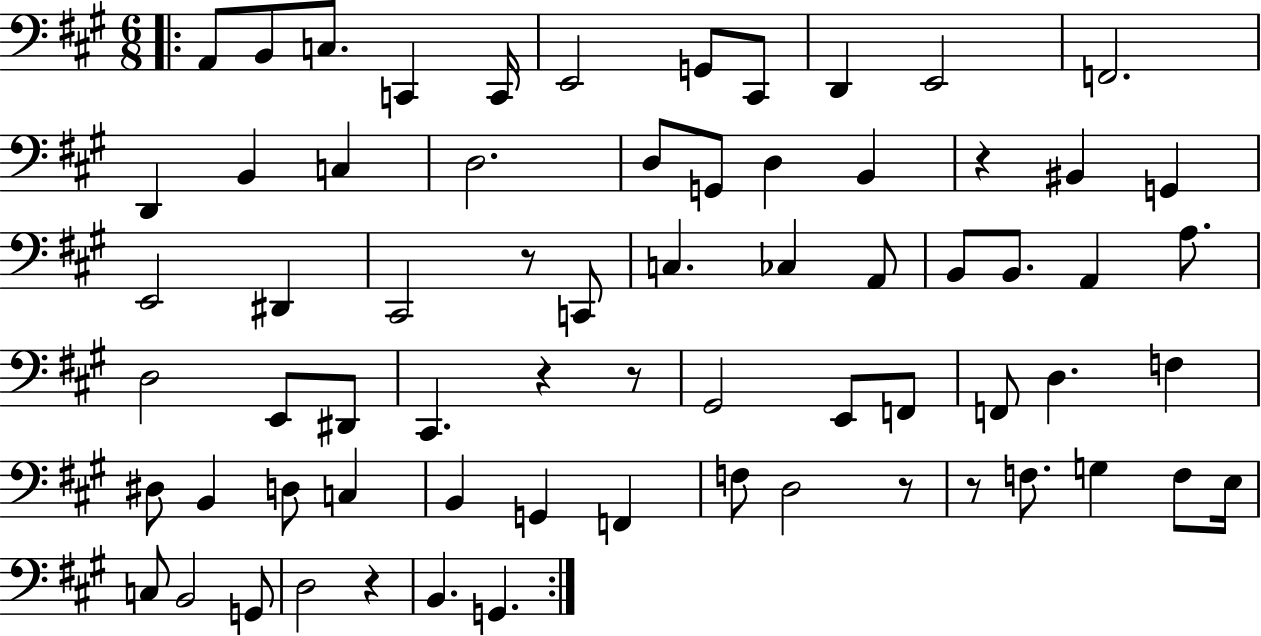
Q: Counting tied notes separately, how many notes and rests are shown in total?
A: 68